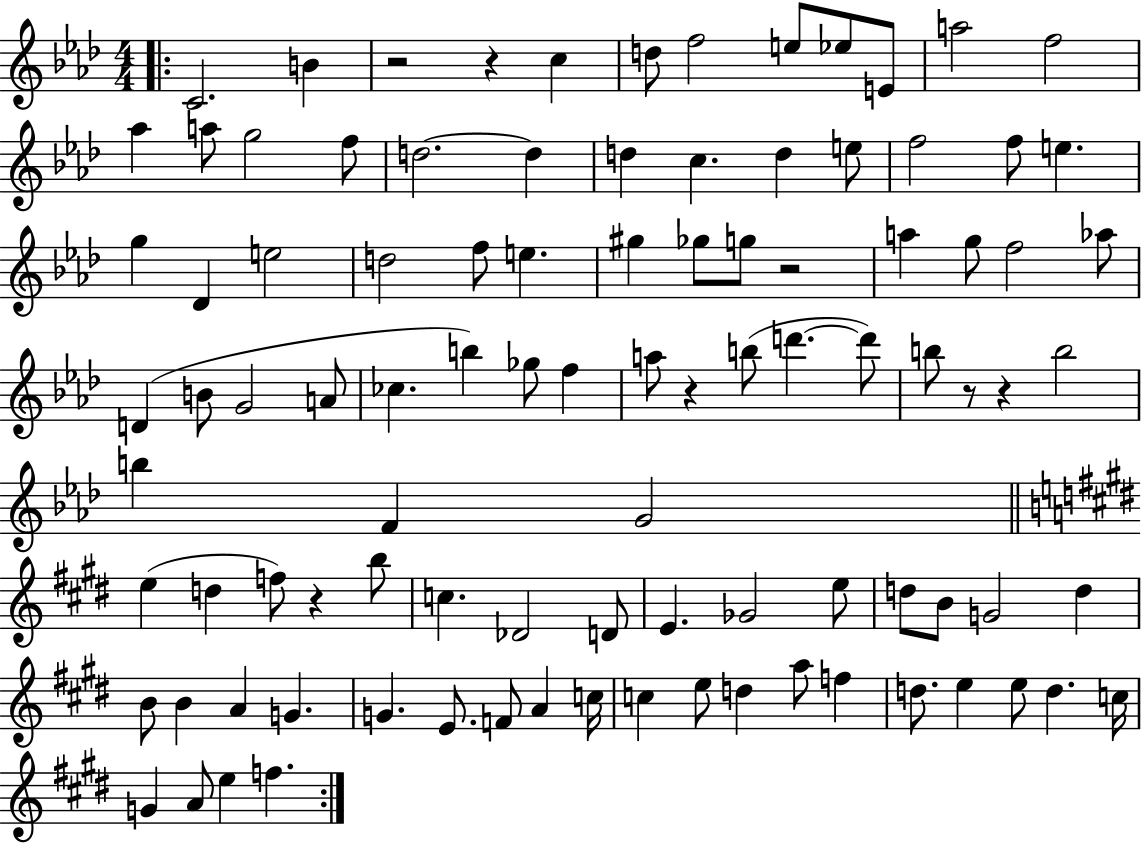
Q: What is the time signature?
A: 4/4